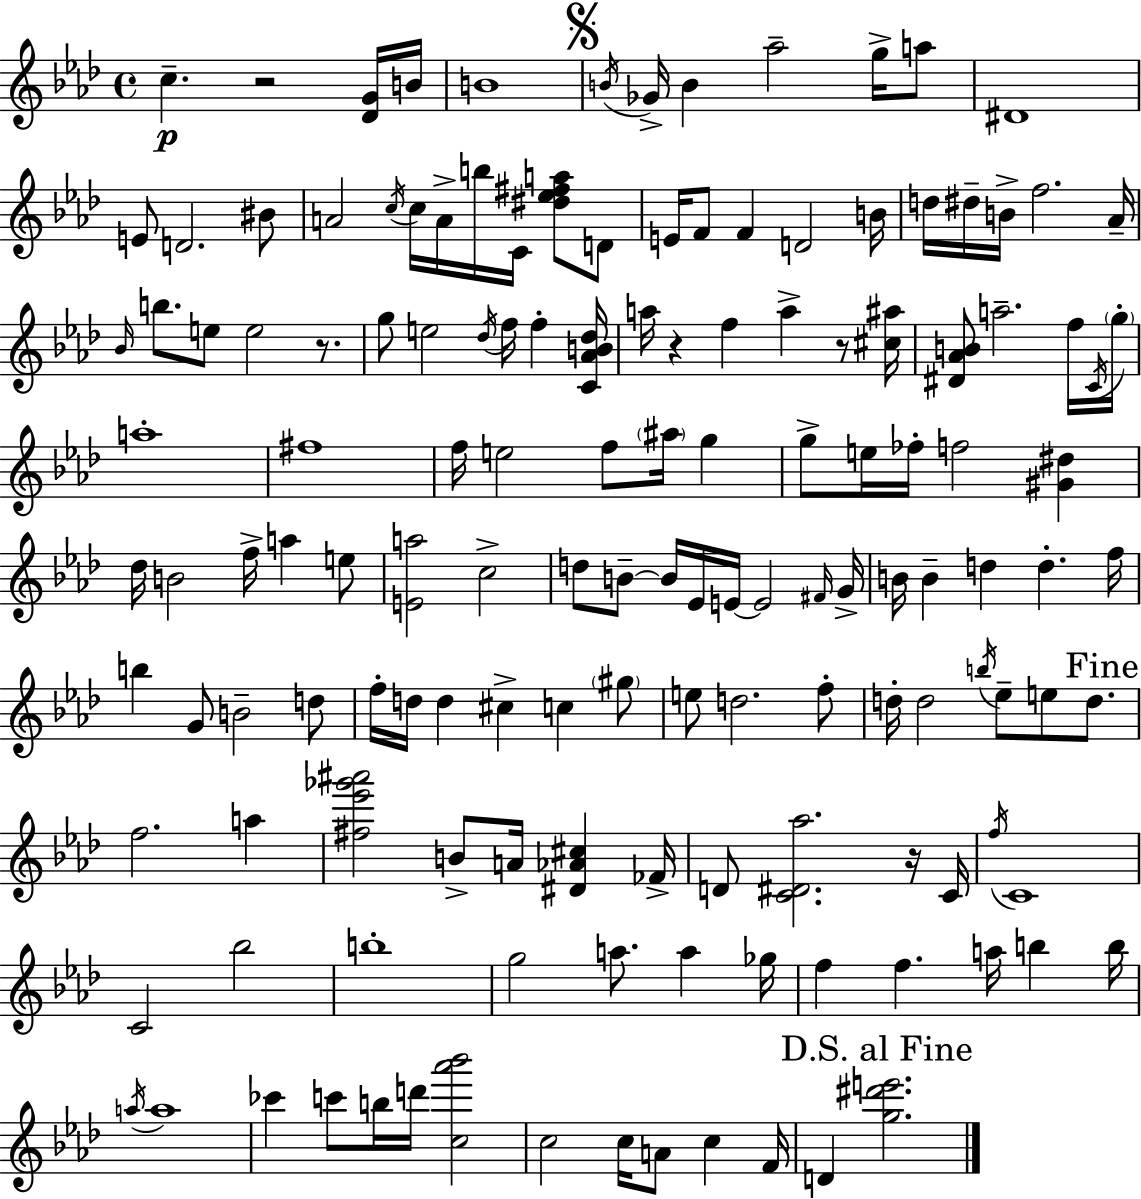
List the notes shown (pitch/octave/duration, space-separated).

C5/q. R/h [Db4,G4]/s B4/s B4/w {B4/s} Gb4/s B4/q Ab5/h G5/s A5/e D#4/w E4/e D4/h. B#4/e A4/h {C5/s} C5/s A4/s B5/s C4/s [D#5,Eb5,F#5,A5]/e D4/e E4/s F4/e F4/q D4/h B4/s D5/s D#5/s B4/s F5/h. Ab4/s {Bb4/s} B5/e. E5/e E5/h R/e. G5/e E5/h {Db5/s} F5/s F5/q [C4,Ab4,B4,Db5]/s A5/s R/q F5/q A5/q R/e [C#5,A#5]/s [D#4,Ab4,B4]/e A5/h. F5/s {C4/s} G5/s A5/w F#5/w F5/s E5/h F5/e A#5/s G5/q G5/e E5/s Fb5/s F5/h [G#4,D#5]/q Db5/s B4/h F5/s A5/q E5/e [E4,A5]/h C5/h D5/e B4/e B4/s Eb4/s E4/s E4/h {F#4/s} G4/s B4/s B4/q D5/q D5/q. F5/s B5/q G4/e B4/h D5/e F5/s D5/s D5/q C#5/q C5/q G#5/e E5/e D5/h. F5/e D5/s D5/h {B5/s} Eb5/e E5/e D5/e. F5/h. A5/q [F#5,Eb6,Gb6,A#6]/h B4/e A4/s [D#4,Ab4,C#5]/q Fb4/s D4/e [C4,D#4,Ab5]/h. R/s C4/s {F5/s} C4/w C4/h Bb5/h B5/w G5/h A5/e. A5/q Gb5/s F5/q F5/q. A5/s B5/q B5/s {A5/s} A5/w Cb6/q C6/e B5/s D6/s [C5,Ab6,Bb6]/h C5/h C5/s A4/e C5/q F4/s D4/q [G5,D#6,E6]/h.